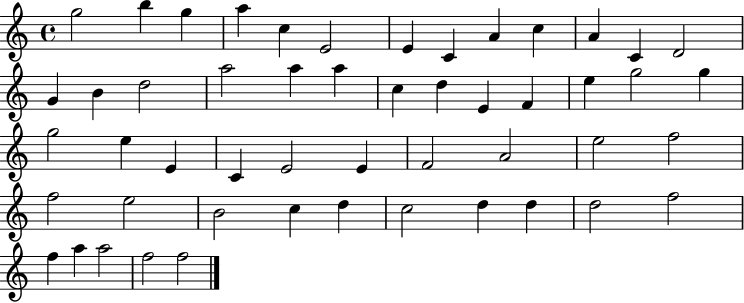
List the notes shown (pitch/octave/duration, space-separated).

G5/h B5/q G5/q A5/q C5/q E4/h E4/q C4/q A4/q C5/q A4/q C4/q D4/h G4/q B4/q D5/h A5/h A5/q A5/q C5/q D5/q E4/q F4/q E5/q G5/h G5/q G5/h E5/q E4/q C4/q E4/h E4/q F4/h A4/h E5/h F5/h F5/h E5/h B4/h C5/q D5/q C5/h D5/q D5/q D5/h F5/h F5/q A5/q A5/h F5/h F5/h